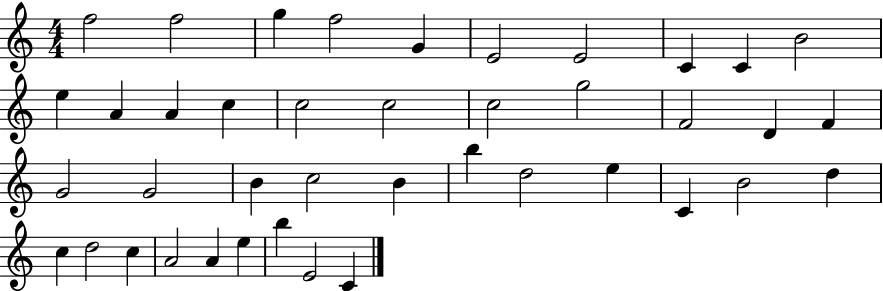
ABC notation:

X:1
T:
M:4/4
L:1/8
K:C
f4 f4 | g2 f4 G2 | E4 E4 | C2 C2 B4 |
e2 A2 A2 c2 | c4 c4 | c4 g4 | F4 D2 F2 |
G4 G4 | B2 c4 B2 | b2 d4 e2 | C2 B4 d2 |
c2 d4 c2 | A4 A2 e2 | b2 E4 C2 |]